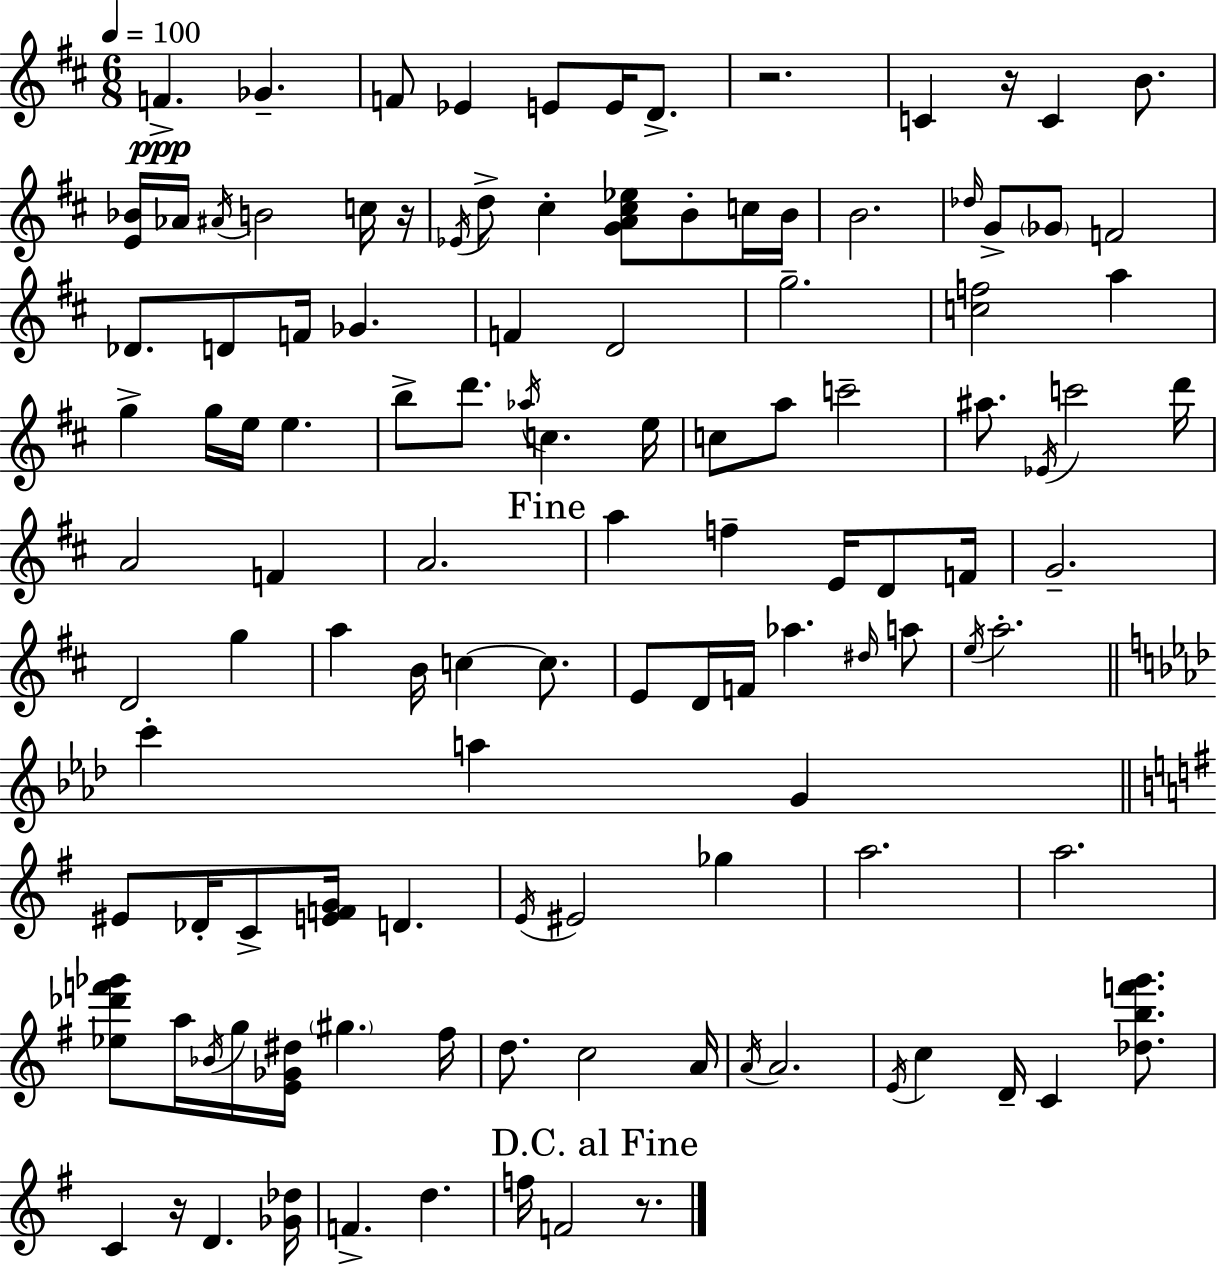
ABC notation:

X:1
T:
M:6/8
L:1/8
Q:1/4=100
K:D
!ppp!!accent!=F3 !tenuto!_G3 | =F _E2 =E =E/2 !accent!D3/2 | z6 | =C2 z/2 =C2 B3/2 |
[E_B]/2 _A/2 {/^A/2} =B4 =c/2 z/2 | {/_E/2} !accent!d .c2 [GAc_e] .B =c/2 B/2 | B6 | {_d/2} !accent!G _G =F4 |
_D3/2 =D =F/2 _G3 | =F2 D4 | !tenuto!g6 | [=c=f]4 a2 |
!accent!g2 g/2 e/2 e3 | !accent!b d'3/2 {/_a/2} =c3 e/2 | =c a !tenuto!=c'4 | ^a3/2 {/_E/2} =c'4 d'/2 |
A4 =F2 | A6 "^Fine"| a2 !tenuto!=f2 E/2 D =F/2 | !tenuto!G6 |
D4 g2 | a2 B/2 =c2- =c3/2 | E D/2 =F/2 _a3 {^d/2} =a | {/e/2} .a6 ||
K:Fm
.c'2 =a2 G2 ||
K:G
^E ._D/2 !accent!C [=E=FG]/2 =D3 | {/E/2} ^E4 _g2 | a6 | a6 |
[_e_d'=f'_g'] a/2 {/_B/2} =g/2 [=E_G^d]/2 ^g3 ^f/2 | d3/2 c4 A/2 | {/A/2} A6 | {/E/2} c2 !tenuto!D/2 C2 [_db=f'g']3/2 |
C2 z/2 D3 [_G_d]/2 | !accent!=F3 d3 | =f/2 =F4 z3/2 "^D.C. al Fine"|]